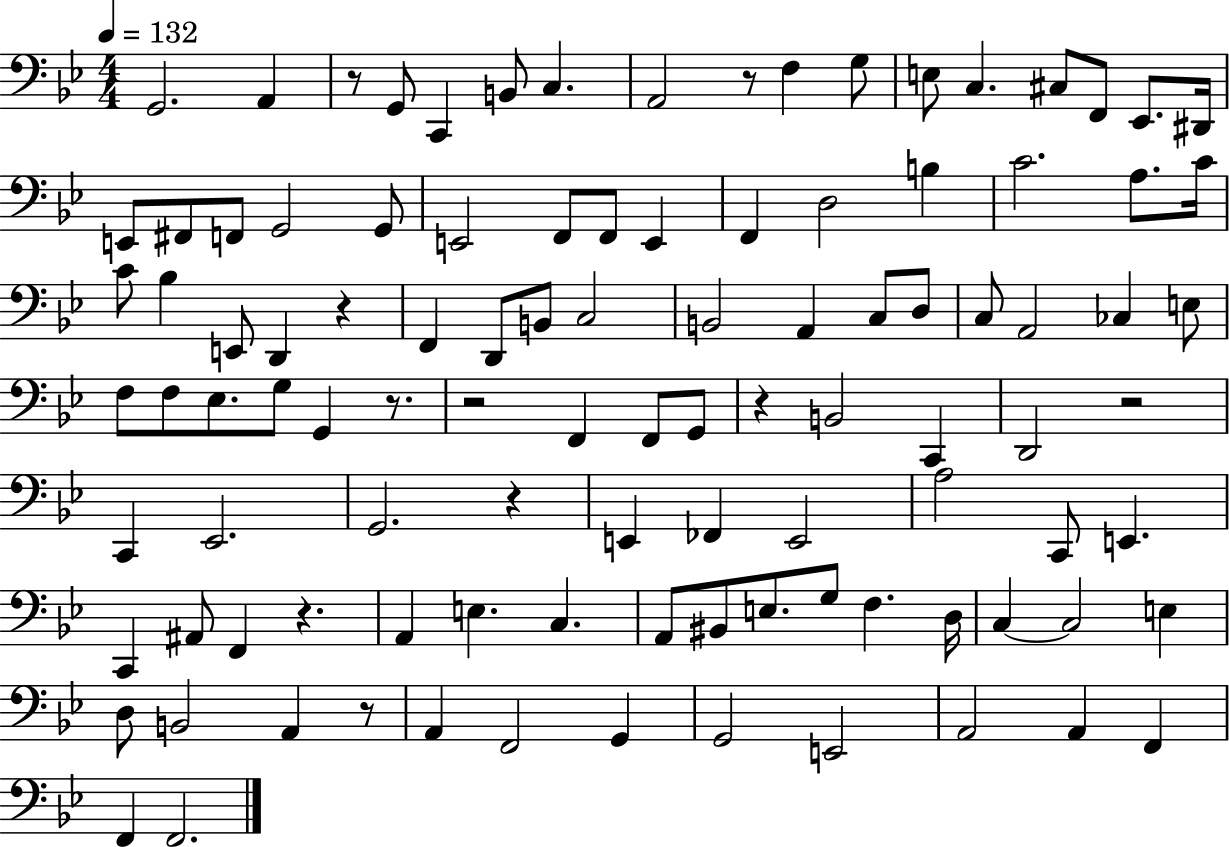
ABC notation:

X:1
T:
M:4/4
L:1/8
Q:1/4=132
K:Bb clef=bass
G,,6 A,,2 | z G,, C,,2 =B,, C,3 | A,,4 z F,2 G, | =E, C,3 ^C, F,, _E,,3/2 ^D,,/2 |
=E,, ^F,, =F,, G,,4 G,, | =E,,4 F,, F,, =E,,2 | F,,2 D,4 =B,2 | C6 A,3/2 C/2 |
C B,2 =E,, D,,2 z2 | F,,2 D,, =B,, C,4 | =B,,4 A,,2 C, D, | C, A,,4 _C,2 =E, |
F, F, E,3/2 G, G,,2 z3/2 | z4 F,,2 F,, G,, | z2 =B,,4 C,,2 | D,,4 z4 |
C,,2 E,,6 | G,,6 z2 | =E,,2 _F,,2 =E,,4 | A,4 C,, =E,,3 |
C,,2 ^A,, F,,2 z3 | A,,2 =E,3 C,3 | A,, ^B,, =E,3/2 G, F,3 D,/2 | C,2- C,4 =E,2 |
D, =B,,4 A,,2 z | A,,2 F,,4 G,,2 | G,,4 =E,,4 | A,,4 A,,2 F,,2 |
F,,2 F,,6 |]